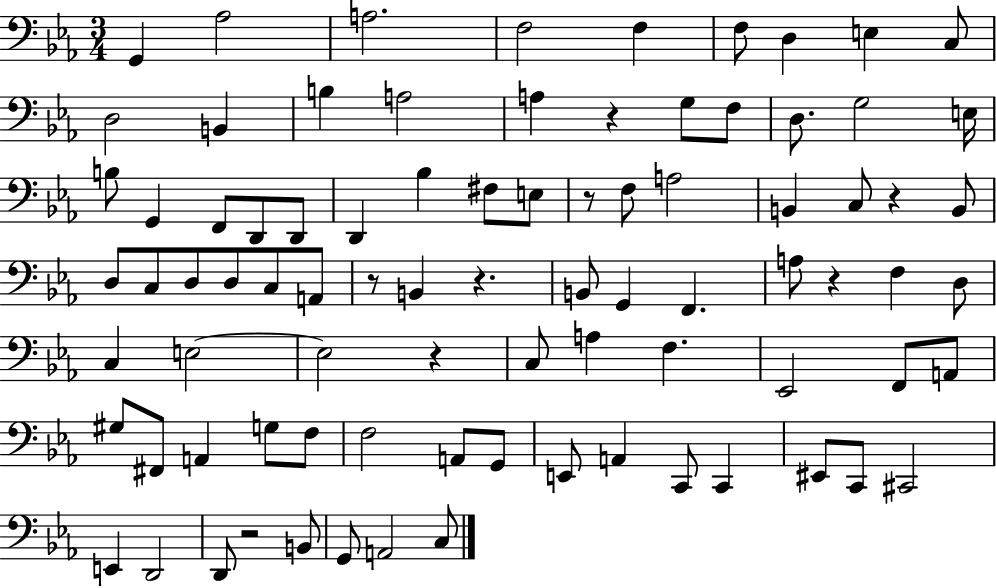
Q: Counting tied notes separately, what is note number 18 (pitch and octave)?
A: G3